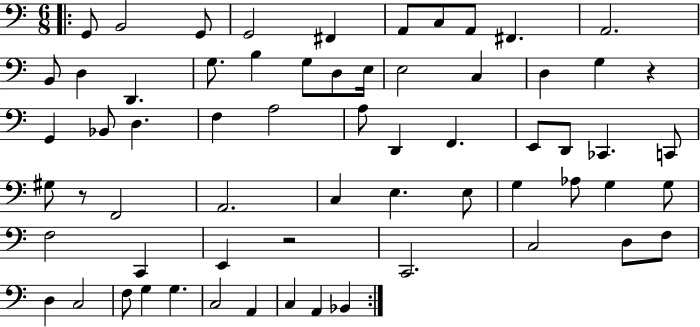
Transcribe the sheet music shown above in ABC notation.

X:1
T:
M:6/8
L:1/8
K:C clef=bass
|: G,, B,,4 G,, | G,,4 ^F,,2 | A,, C, A,, ^F,,3 | A,,6 |
B,, D,2 D,,3 | G,3/2 B,2 G, D, E,/2 | E,4 C,2 | D,2 G,2 z2 |
G,,2 _B,, D,3 | F,2 A,4 | A, D,,2 F,,3 | E,, D,, _C,,3 =C,, |
^G, z F,,4 | A,,6 | C,2 E,3 E, | G,2 _A, G,2 G, |
F,4 C,,2 | E,,2 z4 | C,,6 | C,4 D, F, |
D,2 C,4 | F, G,2 G,3 | C,4 A,,2 | C,2 A,,2 _B,,2 :|